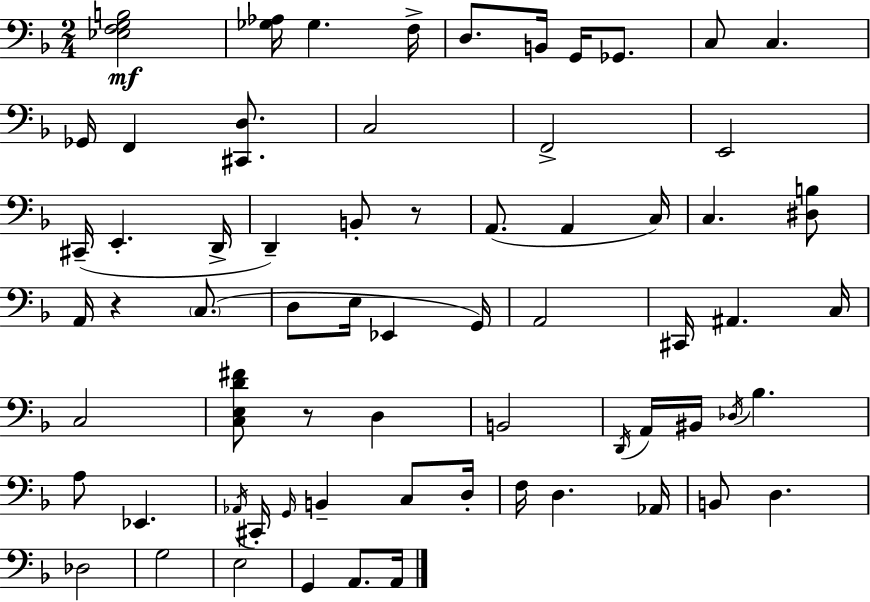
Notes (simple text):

[Eb3,F3,G3,B3]/h [Gb3,Ab3]/s Gb3/q. F3/s D3/e. B2/s G2/s Gb2/e. C3/e C3/q. Gb2/s F2/q [C#2,D3]/e. C3/h F2/h E2/h C#2/s E2/q. D2/s D2/q B2/e R/e A2/e. A2/q C3/s C3/q. [D#3,B3]/e A2/s R/q C3/e. D3/e E3/s Eb2/q G2/s A2/h C#2/s A#2/q. C3/s C3/h [C3,E3,D4,F#4]/e R/e D3/q B2/h {D2/s} A2/s B#2/s {Db3/s} Bb3/q. A3/e Eb2/q. {Ab2/s} C#2/s {G2/s} B2/q C3/e D3/s F3/s D3/q. Ab2/s B2/e D3/q. Db3/h G3/h E3/h G2/q A2/e. A2/s